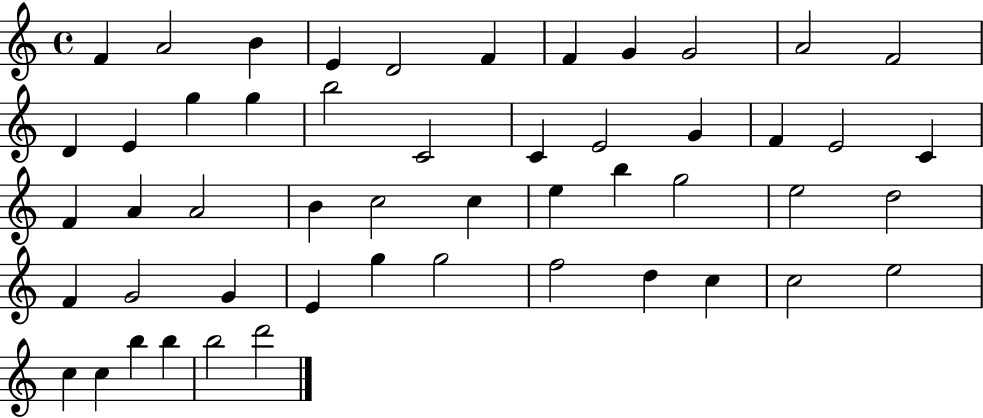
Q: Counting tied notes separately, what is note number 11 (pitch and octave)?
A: F4